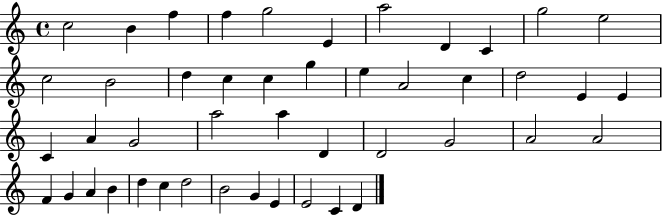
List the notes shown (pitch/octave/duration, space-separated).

C5/h B4/q F5/q F5/q G5/h E4/q A5/h D4/q C4/q G5/h E5/h C5/h B4/h D5/q C5/q C5/q G5/q E5/q A4/h C5/q D5/h E4/q E4/q C4/q A4/q G4/h A5/h A5/q D4/q D4/h G4/h A4/h A4/h F4/q G4/q A4/q B4/q D5/q C5/q D5/h B4/h G4/q E4/q E4/h C4/q D4/q